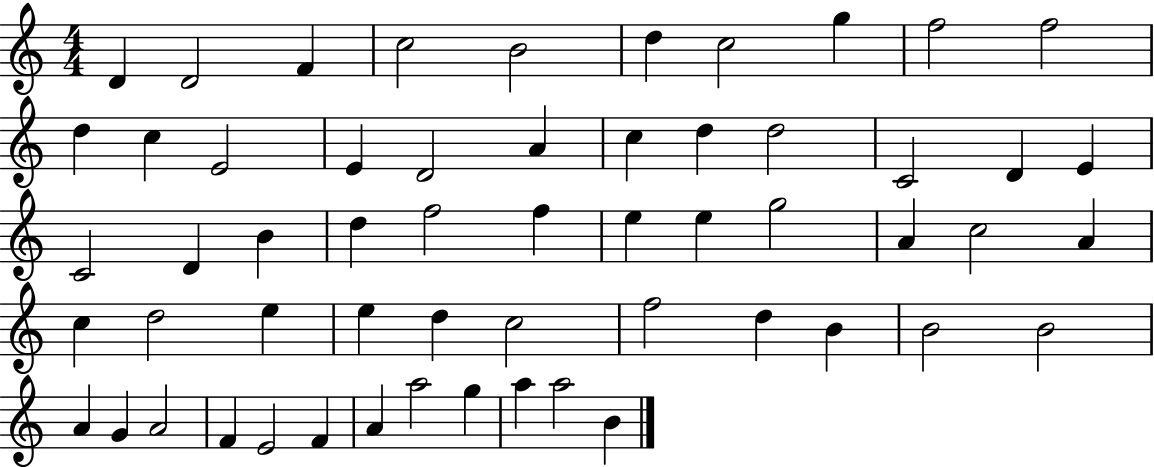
D4/q D4/h F4/q C5/h B4/h D5/q C5/h G5/q F5/h F5/h D5/q C5/q E4/h E4/q D4/h A4/q C5/q D5/q D5/h C4/h D4/q E4/q C4/h D4/q B4/q D5/q F5/h F5/q E5/q E5/q G5/h A4/q C5/h A4/q C5/q D5/h E5/q E5/q D5/q C5/h F5/h D5/q B4/q B4/h B4/h A4/q G4/q A4/h F4/q E4/h F4/q A4/q A5/h G5/q A5/q A5/h B4/q